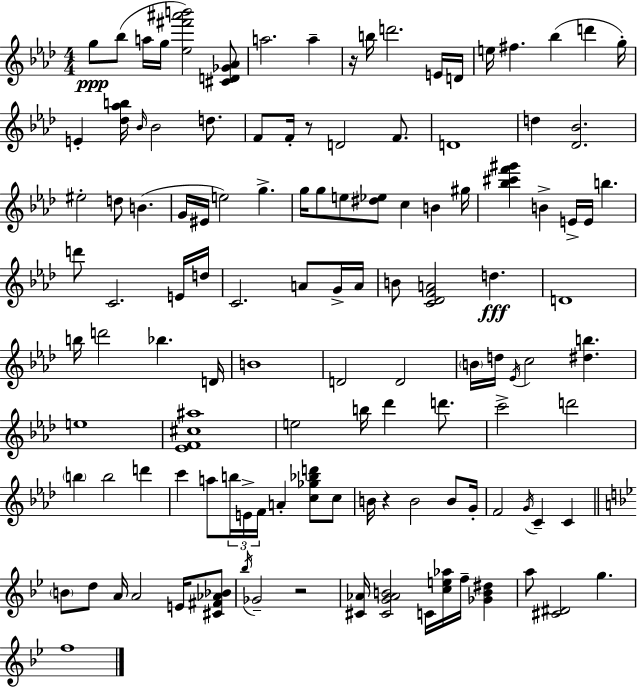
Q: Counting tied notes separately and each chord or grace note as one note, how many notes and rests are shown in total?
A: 121